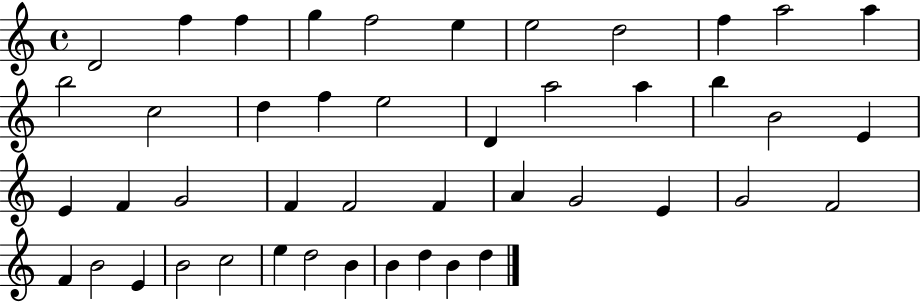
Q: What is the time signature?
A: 4/4